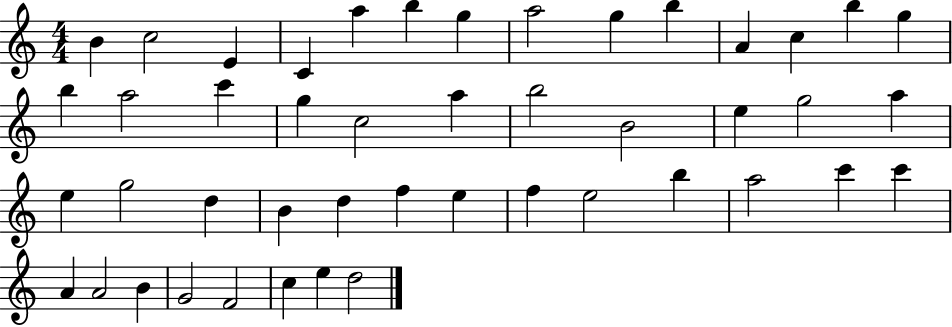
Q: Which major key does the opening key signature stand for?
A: C major